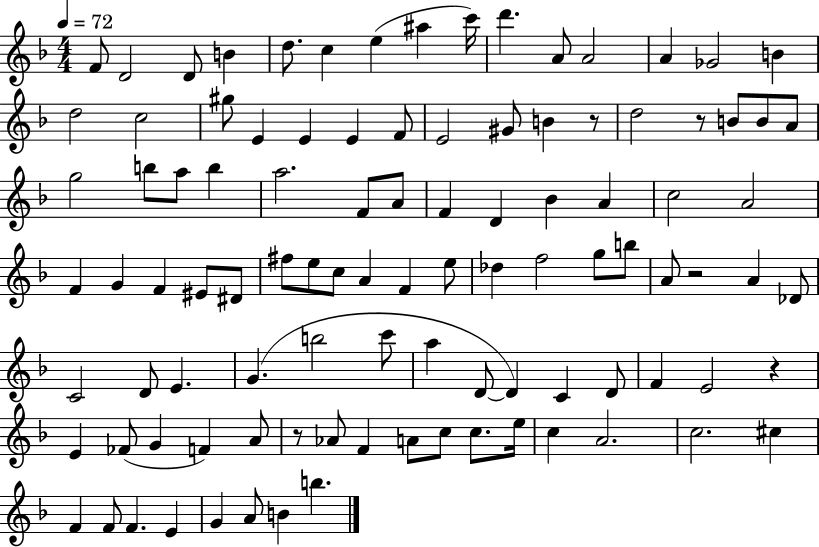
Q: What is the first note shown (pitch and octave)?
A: F4